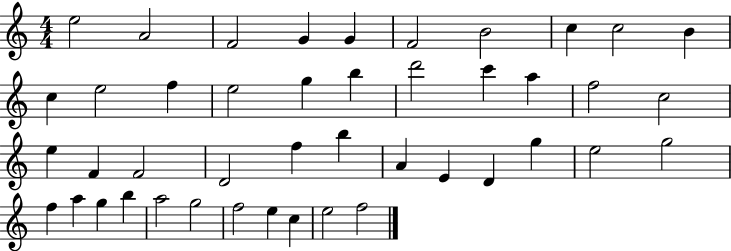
E5/h A4/h F4/h G4/q G4/q F4/h B4/h C5/q C5/h B4/q C5/q E5/h F5/q E5/h G5/q B5/q D6/h C6/q A5/q F5/h C5/h E5/q F4/q F4/h D4/h F5/q B5/q A4/q E4/q D4/q G5/q E5/h G5/h F5/q A5/q G5/q B5/q A5/h G5/h F5/h E5/q C5/q E5/h F5/h